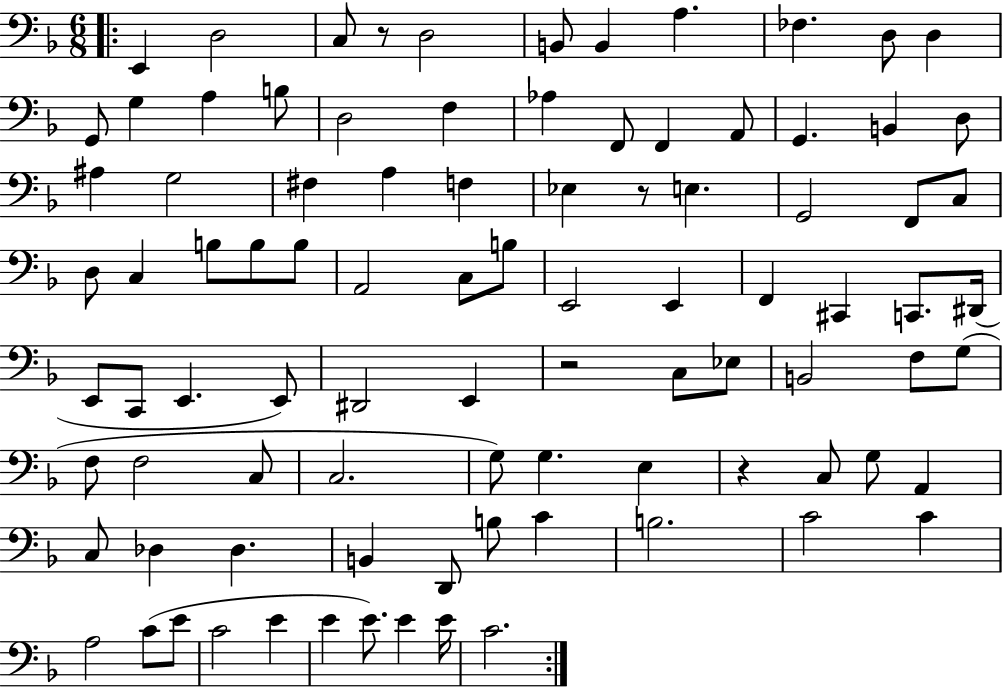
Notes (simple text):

E2/q D3/h C3/e R/e D3/h B2/e B2/q A3/q. Fb3/q. D3/e D3/q G2/e G3/q A3/q B3/e D3/h F3/q Ab3/q F2/e F2/q A2/e G2/q. B2/q D3/e A#3/q G3/h F#3/q A3/q F3/q Eb3/q R/e E3/q. G2/h F2/e C3/e D3/e C3/q B3/e B3/e B3/e A2/h C3/e B3/e E2/h E2/q F2/q C#2/q C2/e. D#2/s E2/e C2/e E2/q. E2/e D#2/h E2/q R/h C3/e Eb3/e B2/h F3/e G3/e F3/e F3/h C3/e C3/h. G3/e G3/q. E3/q R/q C3/e G3/e A2/q C3/e Db3/q Db3/q. B2/q D2/e B3/e C4/q B3/h. C4/h C4/q A3/h C4/e E4/e C4/h E4/q E4/q E4/e. E4/q E4/s C4/h.